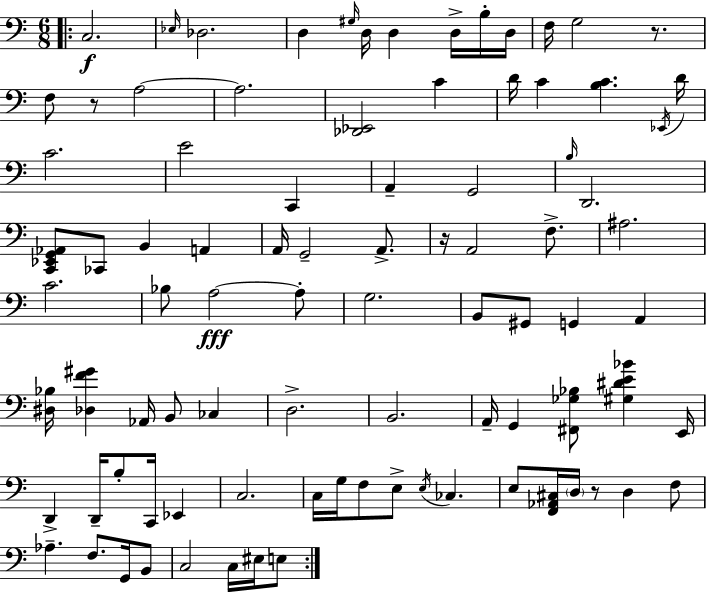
C3/h. {Eb3/s} Db3/h. D3/q {G#3/s} D3/s D3/q D3/s B3/s D3/s F3/s G3/h R/e. F3/e R/e A3/h A3/h. [Db2,Eb2]/h C4/q D4/s C4/q [B3,C4]/q. {Eb2/s} D4/s C4/h. E4/h C2/q A2/q G2/h {B3/s} D2/h. [C2,Eb2,G2,Ab2]/e Cb2/e B2/q A2/q A2/s G2/h A2/e. R/s A2/h F3/e. A#3/h. C4/h. Bb3/e A3/h A3/e G3/h. B2/e G#2/e G2/q A2/q [D#3,Bb3]/s [Db3,F4,G#4]/q Ab2/s B2/e Cb3/q D3/h. B2/h. A2/s G2/q [F#2,Gb3,Bb3]/e [G#3,D#4,E4,Bb4]/q E2/s D2/q D2/s B3/e C2/s Eb2/q C3/h. C3/s G3/s F3/e E3/e {E3/s} Cb3/q. E3/e [F2,Ab2,C#3]/s D3/s R/e D3/q F3/e Ab3/q. F3/e. G2/s B2/e C3/h C3/s E#3/s E3/e